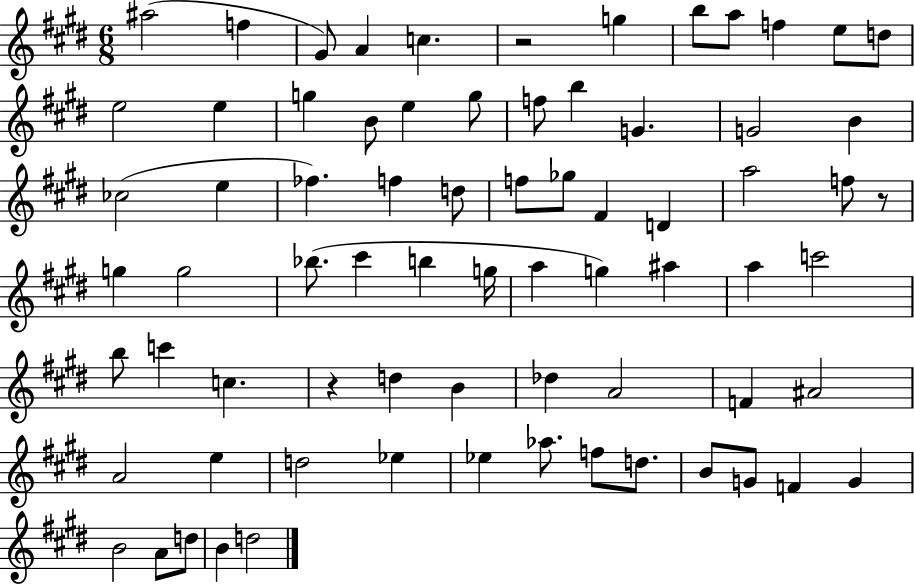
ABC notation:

X:1
T:
M:6/8
L:1/8
K:E
(^a4 =f2 | G) A2 =c3 | z4 =g2 | b a =f2 e =d |
e4 e2 | =g2 B e2 =g | =f b2 =G3 | =G4 B2 |
(_c4 e2 | _f3) =f2 =d | =f _g ^F2 =D2 | a4 =f z |
=g2 =g4 | (_b3/2 c'2 =b2 =g/2 | a2 =g2) ^a2 | a2 =c'4 |
b =c'2 =c3 | z2 =d2 B2 | _d2 A4 | =F2 ^A4 |
A4 e2 | =d4 _e2 | _e2 _a3/2 =f =d3/2 | B =G =F2 =G2 |
B4 A =d | B2 =d4 |]